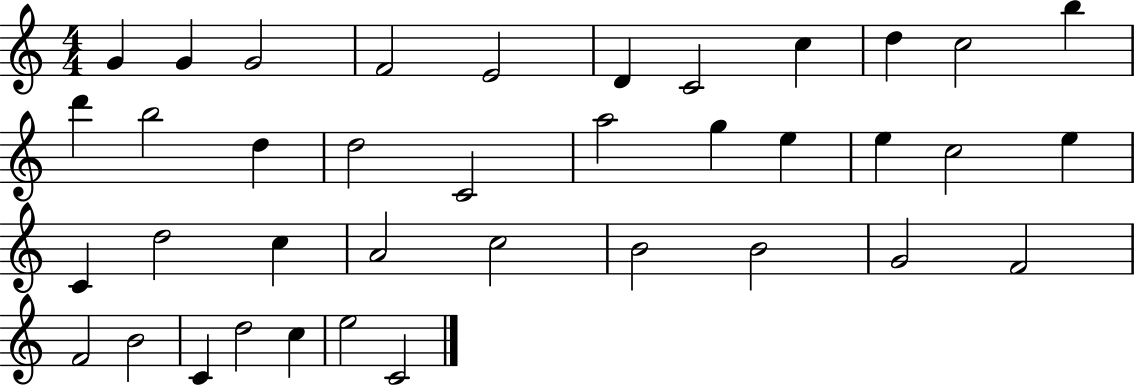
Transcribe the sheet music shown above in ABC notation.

X:1
T:
M:4/4
L:1/8
K:C
G2 G2 G4 | F4 E4 | D2 C4 c2 | d2 c4 b2 |
d'2 b4 d2 | d4 C4 | a4 g2 e2 | e2 c4 e2 |
C2 d4 c2 | A4 c4 | B4 B4 | G4 F4 |
F4 B4 | C2 d4 c2 | e4 C4 |]